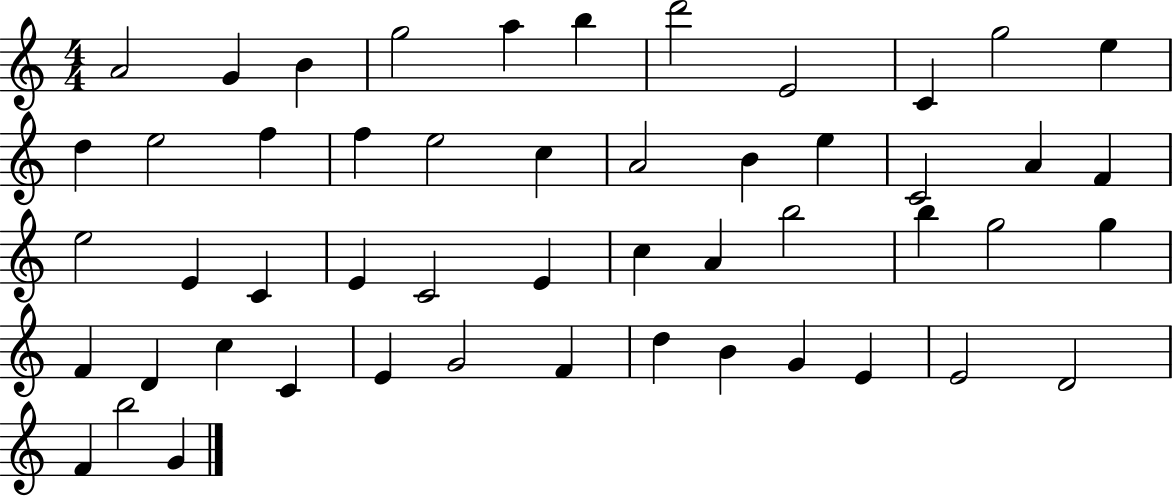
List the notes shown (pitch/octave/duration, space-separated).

A4/h G4/q B4/q G5/h A5/q B5/q D6/h E4/h C4/q G5/h E5/q D5/q E5/h F5/q F5/q E5/h C5/q A4/h B4/q E5/q C4/h A4/q F4/q E5/h E4/q C4/q E4/q C4/h E4/q C5/q A4/q B5/h B5/q G5/h G5/q F4/q D4/q C5/q C4/q E4/q G4/h F4/q D5/q B4/q G4/q E4/q E4/h D4/h F4/q B5/h G4/q